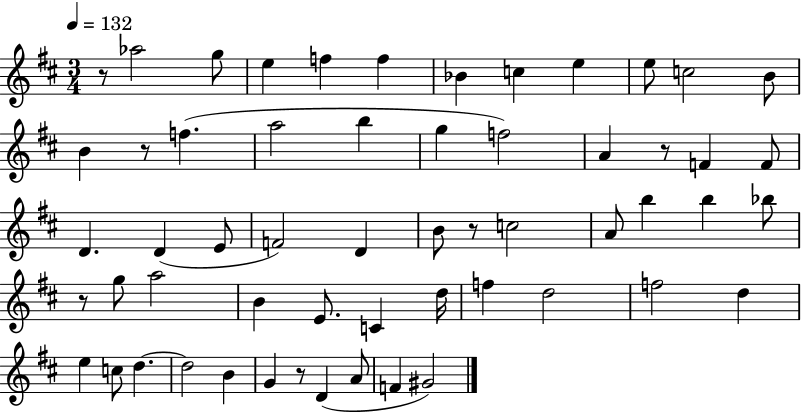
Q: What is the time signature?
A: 3/4